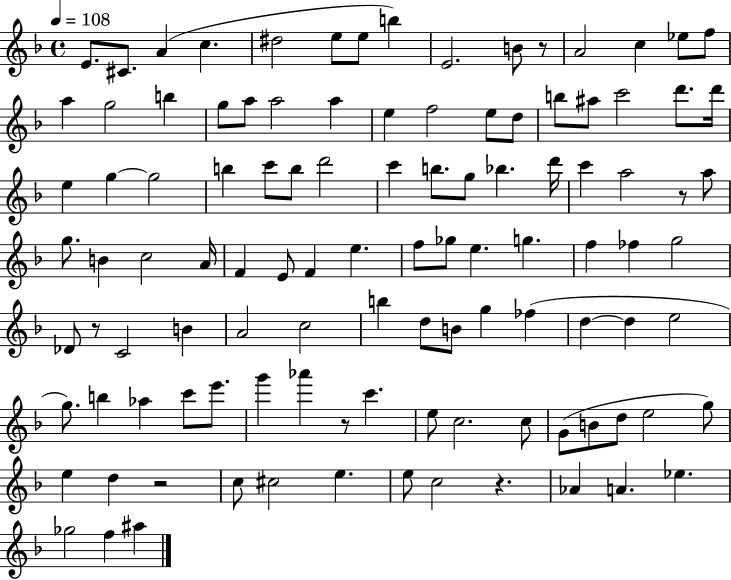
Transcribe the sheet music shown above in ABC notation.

X:1
T:
M:C
L:1/8
Q:1/4=108
K:F
E3/2 ^C3/2 (A2 =c3 | ^d4 e e =b2) | E6 =B z | A4 c2 _e f |
a2 g4 =b2 | g a a4 a2 | e2 f4 e d | =b ^a c'4 d'3/2 d'/2 |
e2 g2- g4 | =b2 c' =b d'4 | c'2 =b3/2 g _b3 d'/2 | c'2 a4 z a |
g3/2 =B2 c4 A/2 | F2 E F2 e3 | f _g e3 =g3 | f2 _f2 g4 |
_D z C4 =B2 | A4 c4 | =b2 d =B g2 (_f2 | d2- d2 e4 |
g3/2) =b2 _a2 c' e'3/2 | g'2 _a'2 z c'3 | e c6 c | (G =B d e4 g) |
e2 d2 z4 | c ^c4 e3 | e c4 z3 | _A2 =A3 _e3 |
_g4 f2 ^a2 |]